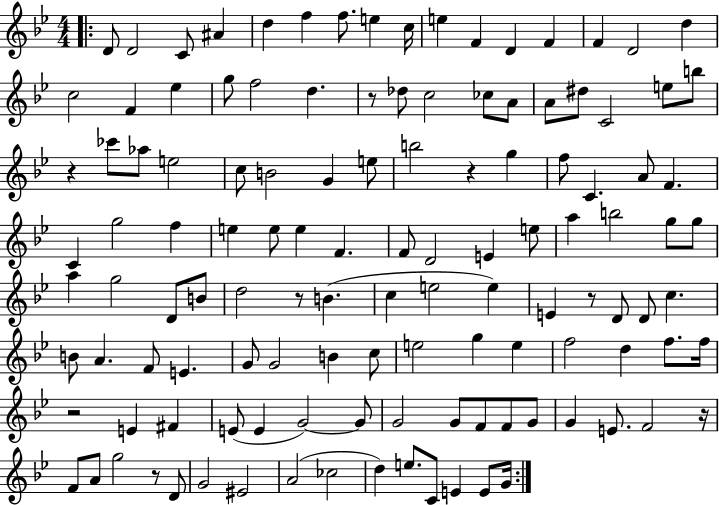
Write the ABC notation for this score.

X:1
T:
M:4/4
L:1/8
K:Bb
|: D D4 C ^A2 | d2 f2 f3/2 =e2 c/2 | =e2 F2 D2 F2 | F2 D4 d2 |
c4 F2 e2 | g f4 d3 | z _d c4 _c A | A ^d C4 =e =b |
z2 _c' _a =e4 | c =B4 G2 =e | =b4 z2 g2 | f C3 A F3 |
C2 g4 f2 | =e2 =e =e2 F3 | F D4 =E2 =e | a2 =b4 g g |
a2 g4 D =B | d4 z (=B3 | c2 =e4 =e2) | =E2 z D D c3 |
=B A3 F =E3 | G G4 =B2 c | =e4 g2 =e2 | f4 d2 f3/2 f/2 |
z4 =E2 ^F2 | (=E =E2 G4-) G | G4 G F F G | G2 =E3/2 F4 z/2 |
F A g4 z D | G4 ^E4 | (A4 _c4 | d2) =e3/2 C =E2 =E G/2 :|